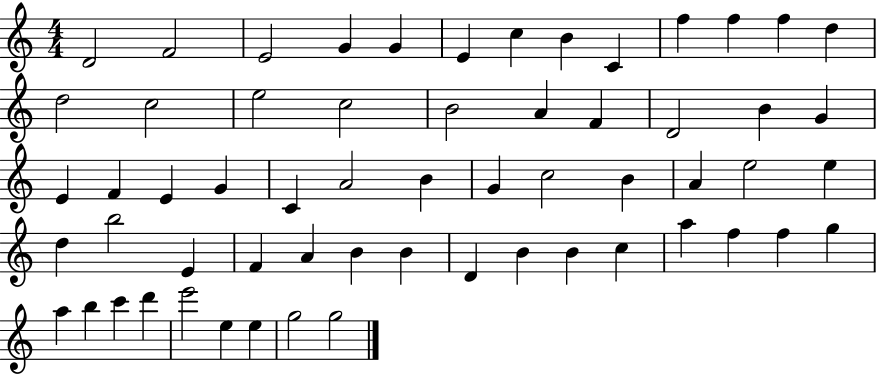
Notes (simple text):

D4/h F4/h E4/h G4/q G4/q E4/q C5/q B4/q C4/q F5/q F5/q F5/q D5/q D5/h C5/h E5/h C5/h B4/h A4/q F4/q D4/h B4/q G4/q E4/q F4/q E4/q G4/q C4/q A4/h B4/q G4/q C5/h B4/q A4/q E5/h E5/q D5/q B5/h E4/q F4/q A4/q B4/q B4/q D4/q B4/q B4/q C5/q A5/q F5/q F5/q G5/q A5/q B5/q C6/q D6/q E6/h E5/q E5/q G5/h G5/h